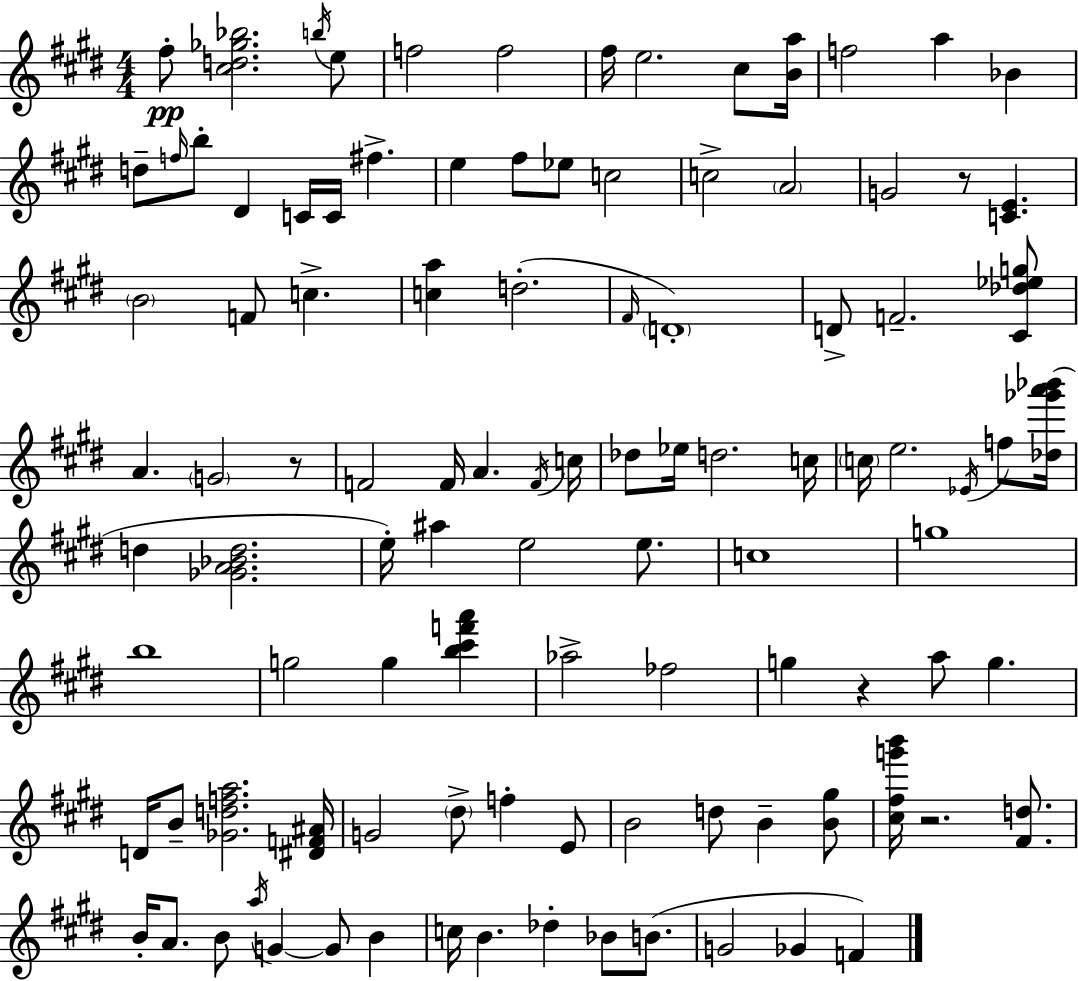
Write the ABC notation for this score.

X:1
T:
M:4/4
L:1/8
K:E
!pp!.f [c=d_g_b]6 {/=b/2} e | =f4 =f4 | f/2 e6 c [Ba]/2 | =f4 a2 _B2 |
!tenuto!=d {=f/2} .b ^D2 =C/2 =C/2 !accent!^f3 | e2 f _e =c4 | !accent!=c4 A4 | =G4 z [=CE]3 |
B4 =F !accent!=c3 | [=ca]2 (.=d6 | {F/2} .=D8) | !accent!=D !tenuto!=F6 [C_d_e=g] |
A3 =G4 z | =F4 =F/2 A3 {/=F/2} =c/2 | _d _e/2 =d6 =c/2 | =c/2 e6 {/_E/2} =f ([_d_g'a'_b']/2 |
=d2 [_GA_B=d]6 | .e/2) ^a2 e4 e3/2 | =c8 | =g8 |
b8 | =g4 =g2 [bc'=f'a']2 | !accent!_a4 _f4 | =g2 z2 a =g3 |
=D/2 !tenuto!B [_G=d=fa]6 [^D=F^A]/2 | =G4 !accent!d .=f2 E | B4 =d !tenuto!B2 [Bg] | [cf=g'b']/2 z6 [F=d]3/2 |
.B/2 A3/2 B {/a/2} =G2- =G B2 | =c/2 B3 ._d2 _B (=B3/2 | =G4 _G2 =F2) |]